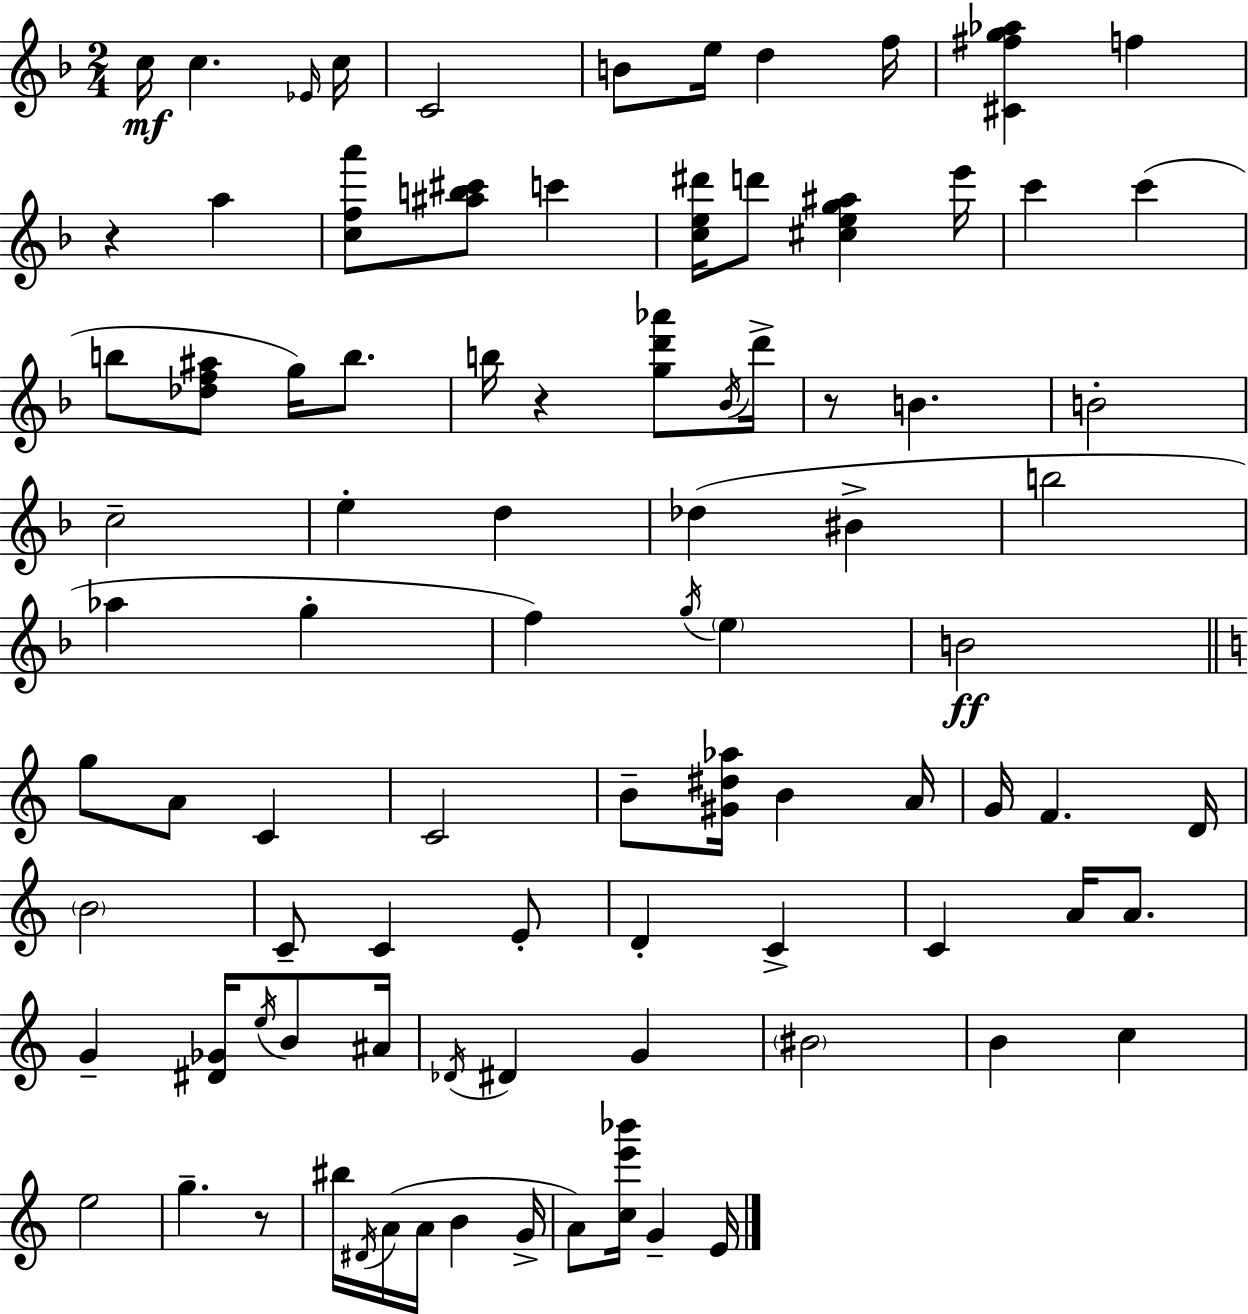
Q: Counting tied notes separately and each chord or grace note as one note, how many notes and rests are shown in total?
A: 90